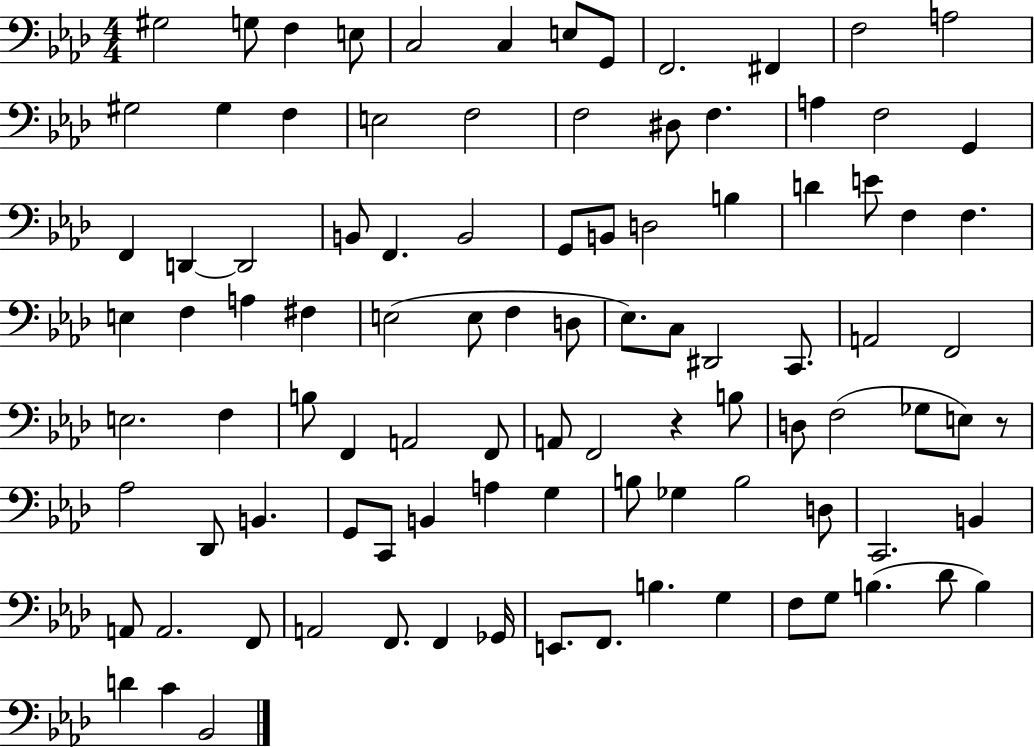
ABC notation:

X:1
T:
M:4/4
L:1/8
K:Ab clef=bass
^G,4 =G, F,2 =E, | C,4 C,2 =E, G,, | F,,6 ^F,,2 | F,4 =A,4 |
^G,4 ^G,2 F,2 | =E,4 F,4 | F,4 ^D, F,3 | =A,2 F,4 G,,2 |
F,,2 =D,,2- =D,,4 | =B,, F,,3 =B,,4 | G,, =B,, =D,4 =B,2 | =D2 =E F,2 F,3 |
=E,2 F,2 =A,2 ^F,2 | (=E,4 =E, F,2 =D, | E,3/2) C, ^D,,4 C,,3/2 | =A,,4 F,,4 |
=E,6 F,2 | =B, F,,2 =A,,4 F,, | =A,, F,,4 z2 =B, | =D, (F,4 _G, =E,) z |
A,4 D,, =B,,3 | G,, C,, =B,,2 =A,2 G,2 | =B, _G,2 =B,4 =D, | C,,6 =B,,2 |
=A,, =A,,6 F,, | =A,,4 F,,3/2 F,,2 _G,,/2 | =E,,3/2 F,,3/2 =B,3 G,2 | F, G, (=B,3 D =B,2) |
=D2 C2 B,,4 |]